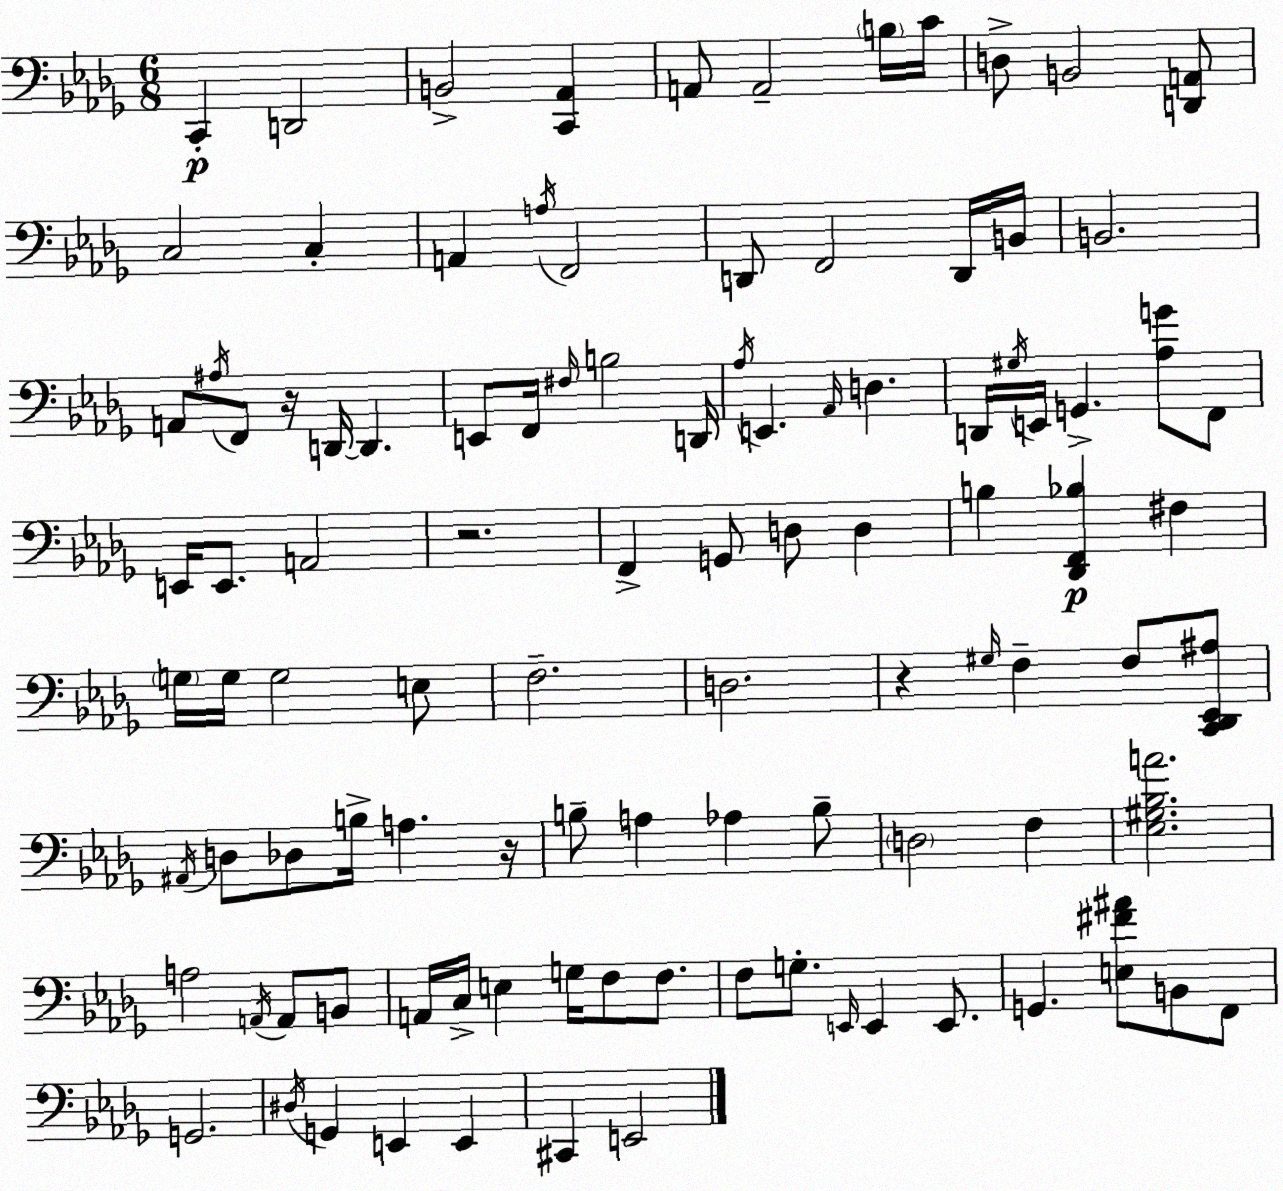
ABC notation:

X:1
T:
M:6/8
L:1/8
K:Bbm clef=bass
!p!.C,,2 =D,,4 | !accent!=B,,4 [C,,A,,]2 | =A,, !tenuto!=A,,4 =B,/2 C/2 | !accent!=D, =B,,4 [=D,,=A,,] |
C,4 .C,2 | =A,,2 {/=A,/2} F,,4 | =D,, F,,4 =D,,/2 =B,,/2 | =B,,6 |
=A,, {/^A,/2} F,, z/2 =D,,/2- =D,,3 | =E,, F,,/2 {^F,/2} =B,4 =D,,/2 | {/A,/2} =E,,3 {A,,/2} =D,3 | =D,,/2 {/^G,/2} =E,,/2 !accent!=G,,3 [A,=G] F,, |
=E,,/2 =E,,3/2 =A,,4 | z6 | !accent!F,,2 =G,, =D, =D,2 | =B,2 !p![D,,F,,_B,]2 ^F,2 |
=G,/2 =G,/2 =G,4 =E, | !tenuto!F,6 | =D,6 | z2 {^G,/2} !tenuto!F,2 F, [C,,D,,E,,^A,] |
{/^A,,/2} =D, _D, !accent!=B,/2 =A,3 z/2 | !tenuto!=B, =A,2 _A,2 !tenuto!=B, | =D,4 F,2 | [E,^G,B,=A]6 |
=A,4 {/=A,,/2} =A,, =B,, | =A,,/2 !accent!C,/2 =E,2 =G,/2 F, F,3/2 | F, .=G,3/2 {=E,,/2} =E,,2 =E,,3/2 | =G,,3 [=E,^F^A] =B,, =F,, |
=G,,6 | {/^D,/2} =G,,2 =E,,2 =E,,2 | ^C,,2 =E,,4 |]